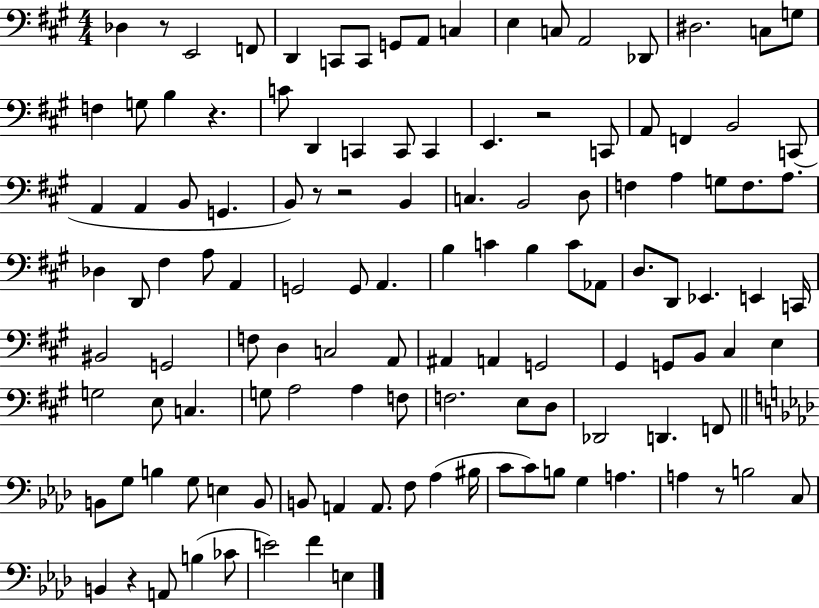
{
  \clef bass
  \numericTimeSignature
  \time 4/4
  \key a \major
  des4 r8 e,2 f,8 | d,4 c,8 c,8 g,8 a,8 c4 | e4 c8 a,2 des,8 | dis2. c8 g8 | \break f4 g8 b4 r4. | c'8 d,4 c,4 c,8 c,4 | e,4. r2 c,8 | a,8 f,4 b,2 c,8( | \break a,4 a,4 b,8 g,4. | b,8) r8 r2 b,4 | c4. b,2 d8 | f4 a4 g8 f8. a8. | \break des4 d,8 fis4 a8 a,4 | g,2 g,8 a,4. | b4 c'4 b4 c'8 aes,8 | d8. d,8 ees,4. e,4 c,16 | \break bis,2 g,2 | f8 d4 c2 a,8 | ais,4 a,4 g,2 | gis,4 g,8 b,8 cis4 e4 | \break g2 e8 c4. | g8 a2 a4 f8 | f2. e8 d8 | des,2 d,4. f,8 | \break \bar "||" \break \key aes \major b,8 g8 b4 g8 e4 b,8 | b,8 a,4 a,8. f8 aes4( bis16 | c'8 c'8) b8 g4 a4. | a4 r8 b2 c8 | \break b,4 r4 a,8 b4( ces'8 | e'2) f'4 e4 | \bar "|."
}